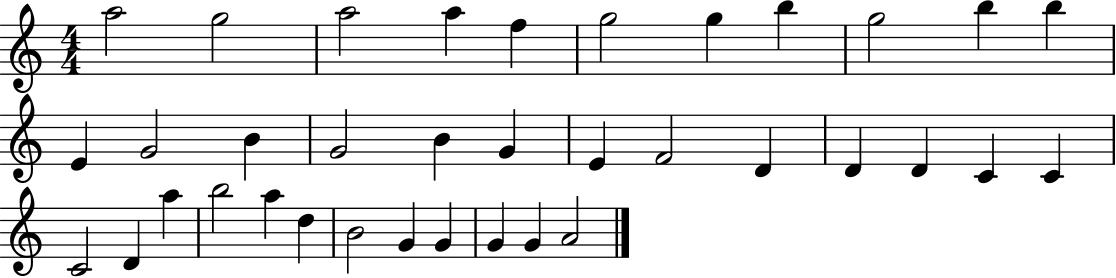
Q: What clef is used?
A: treble